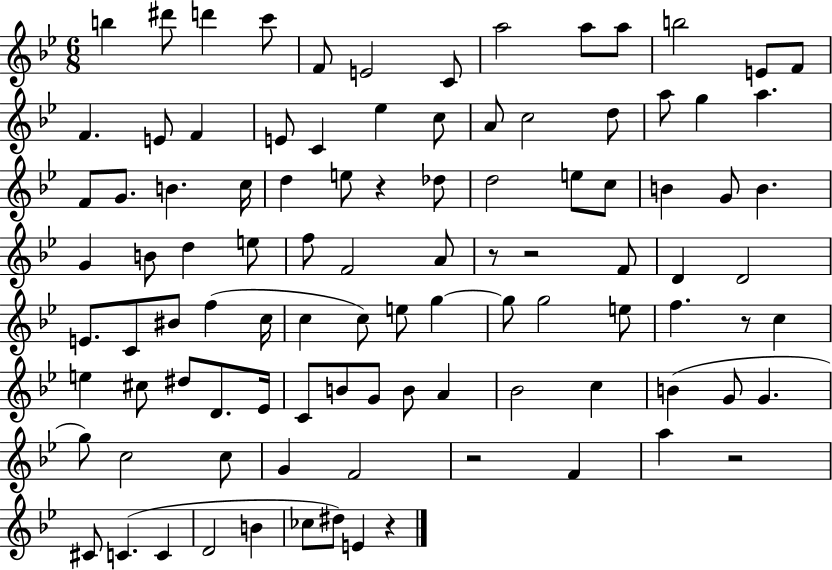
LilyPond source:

{
  \clef treble
  \numericTimeSignature
  \time 6/8
  \key bes \major
  b''4 dis'''8 d'''4 c'''8 | f'8 e'2 c'8 | a''2 a''8 a''8 | b''2 e'8 f'8 | \break f'4. e'8 f'4 | e'8 c'4 ees''4 c''8 | a'8 c''2 d''8 | a''8 g''4 a''4. | \break f'8 g'8. b'4. c''16 | d''4 e''8 r4 des''8 | d''2 e''8 c''8 | b'4 g'8 b'4. | \break g'4 b'8 d''4 e''8 | f''8 f'2 a'8 | r8 r2 f'8 | d'4 d'2 | \break e'8. c'8 bis'8 f''4( c''16 | c''4 c''8) e''8 g''4~ | g''8 g''2 e''8 | f''4. r8 c''4 | \break e''4 cis''8 dis''8 d'8. ees'16 | c'8 b'8 g'8 b'8 a'4 | bes'2 c''4 | b'4( g'8 g'4. | \break g''8) c''2 c''8 | g'4 f'2 | r2 f'4 | a''4 r2 | \break cis'8 c'4.( c'4 | d'2 b'4 | ces''8 dis''8) e'4 r4 | \bar "|."
}